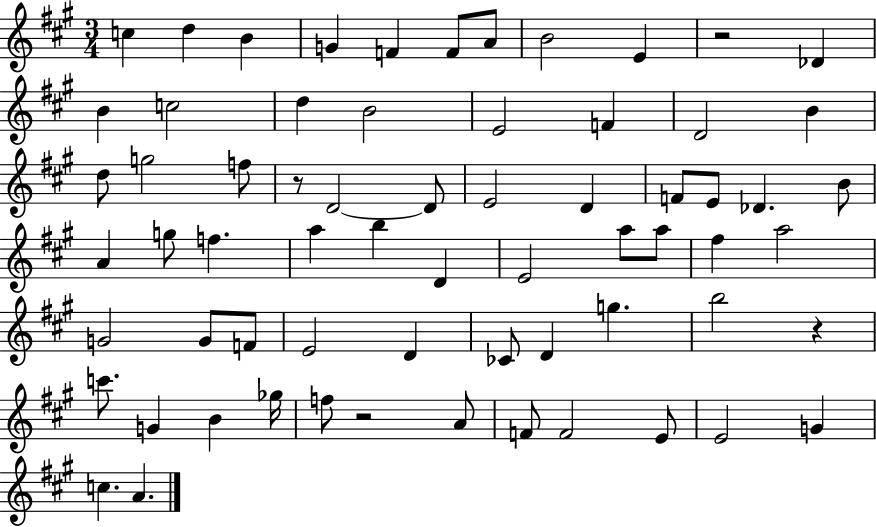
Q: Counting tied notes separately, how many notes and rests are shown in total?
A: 66